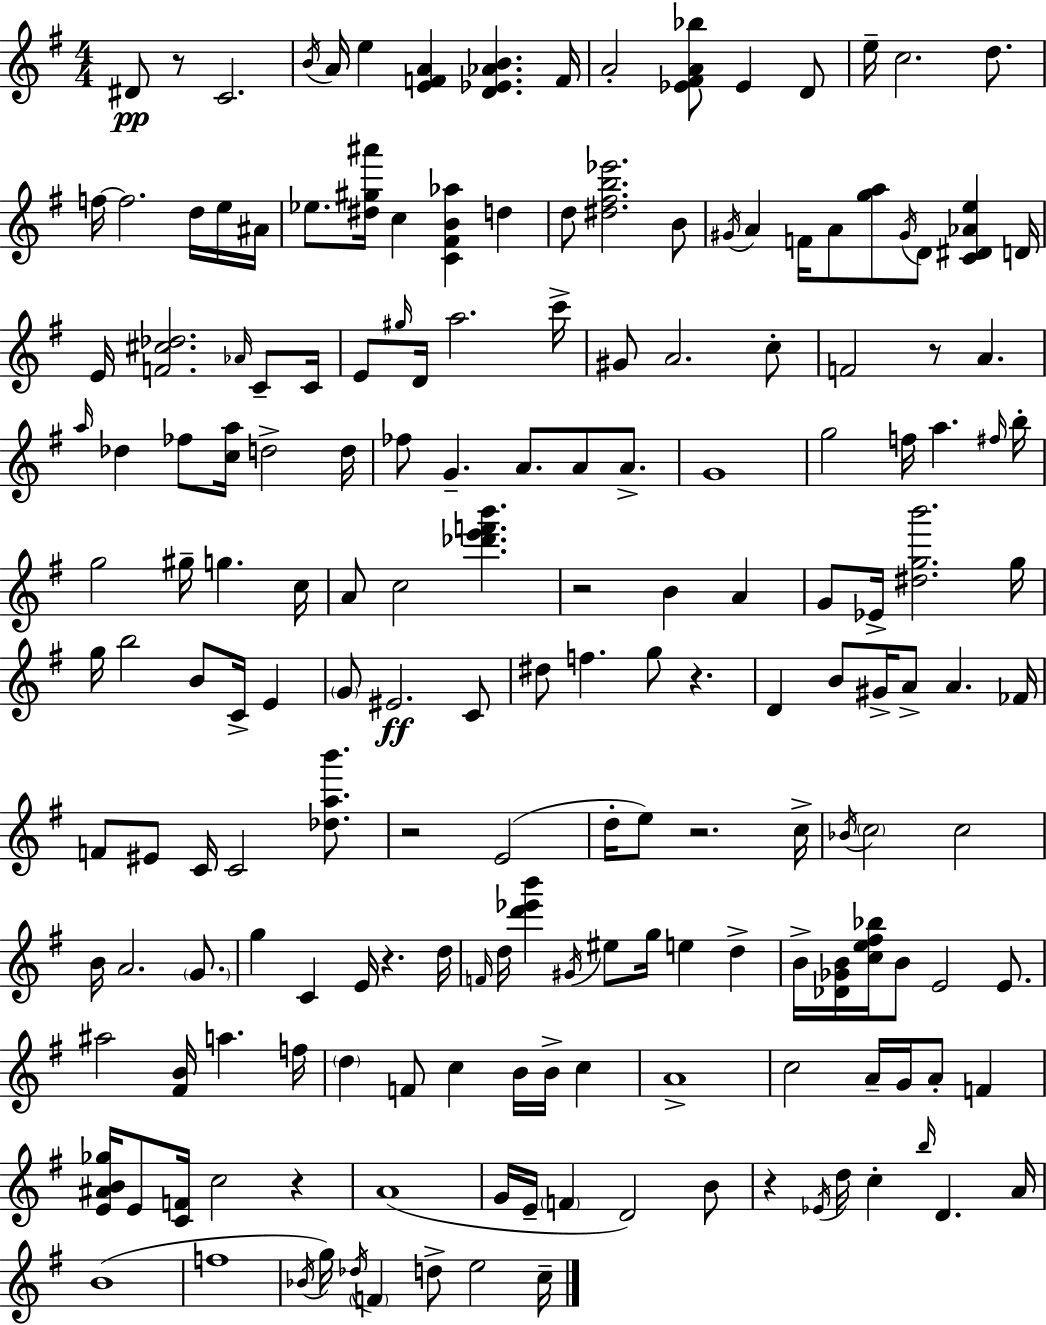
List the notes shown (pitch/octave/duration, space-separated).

D#4/e R/e C4/h. {B4/s} A4/s E5/q [E4,F4,A4]/q [D4,Eb4,Ab4,B4]/q. F4/s A4/h [Eb4,F#4,A4,Bb5]/e Eb4/q D4/e E5/s C5/h. D5/e. F5/s F5/h. D5/s E5/s A#4/s Eb5/e. [D#5,G#5,A#6]/s C5/q [C4,F#4,B4,Ab5]/q D5/q D5/e [D#5,F#5,B5,Eb6]/h. B4/e {G#4/s} A4/q F4/s A4/e [G5,A5]/e {G#4/s} D4/e [C4,D#4,Ab4,E5]/q D4/s E4/s [F4,C#5,Db5]/h. {Ab4/s} C4/e C4/s E4/e {G#5/s} D4/s A5/h. C6/s G#4/e A4/h. C5/e F4/h R/e A4/q. {A5/s} Db5/q Fb5/e [C5,A5]/s D5/h D5/s Fb5/e G4/q. A4/e. A4/e A4/e. G4/w G5/h F5/s A5/q. {F#5/s} B5/s G5/h G#5/s G5/q. C5/s A4/e C5/h [Db6,E6,F6,B6]/q. R/h B4/q A4/q G4/e Eb4/s [D#5,G5,B6]/h. G5/s G5/s B5/h B4/e C4/s E4/q G4/e E#4/h. C4/e D#5/e F5/q. G5/e R/q. D4/q B4/e G#4/s A4/e A4/q. Fb4/s F4/e E#4/e C4/s C4/h [Db5,A5,B6]/e. R/h E4/h D5/s E5/e R/h. C5/s {Bb4/s} C5/h C5/h B4/s A4/h. G4/e. G5/q C4/q E4/s R/q. D5/s {F4/s} D5/s [D6,Eb6,B6]/q {G#4/s} E#5/e G5/s E5/q D5/q B4/s [Db4,Gb4,B4]/s [C5,E5,F#5,Bb5]/s B4/e E4/h E4/e. A#5/h [F#4,B4]/s A5/q. F5/s D5/q F4/e C5/q B4/s B4/s C5/q A4/w C5/h A4/s G4/s A4/e F4/q [E4,A#4,B4,Gb5]/s E4/e [C4,F4]/s C5/h R/q A4/w G4/s E4/s F4/q D4/h B4/e R/q {Eb4/s} D5/s C5/q {B5/s} D4/q. A4/s B4/w F5/w {Bb4/s} G5/s {Db5/s} F4/q D5/e E5/h C5/s